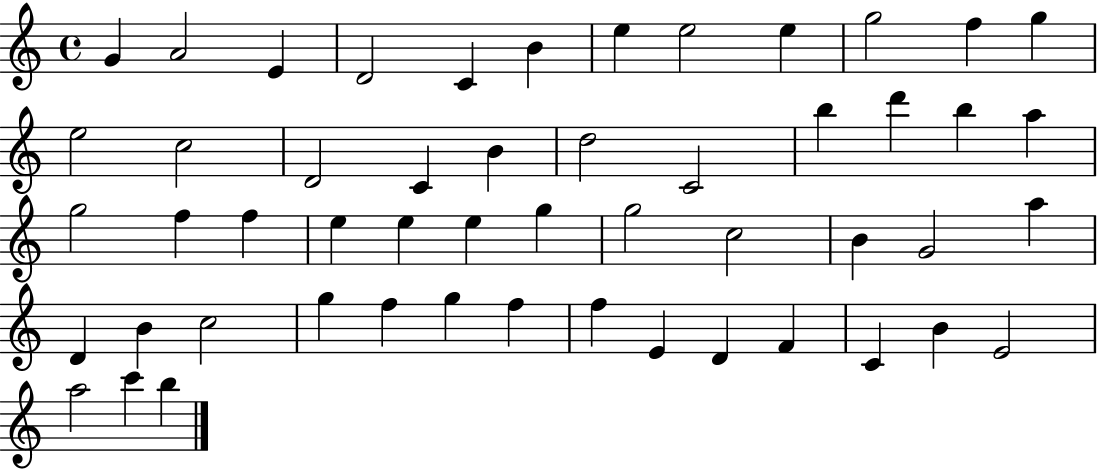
G4/q A4/h E4/q D4/h C4/q B4/q E5/q E5/h E5/q G5/h F5/q G5/q E5/h C5/h D4/h C4/q B4/q D5/h C4/h B5/q D6/q B5/q A5/q G5/h F5/q F5/q E5/q E5/q E5/q G5/q G5/h C5/h B4/q G4/h A5/q D4/q B4/q C5/h G5/q F5/q G5/q F5/q F5/q E4/q D4/q F4/q C4/q B4/q E4/h A5/h C6/q B5/q